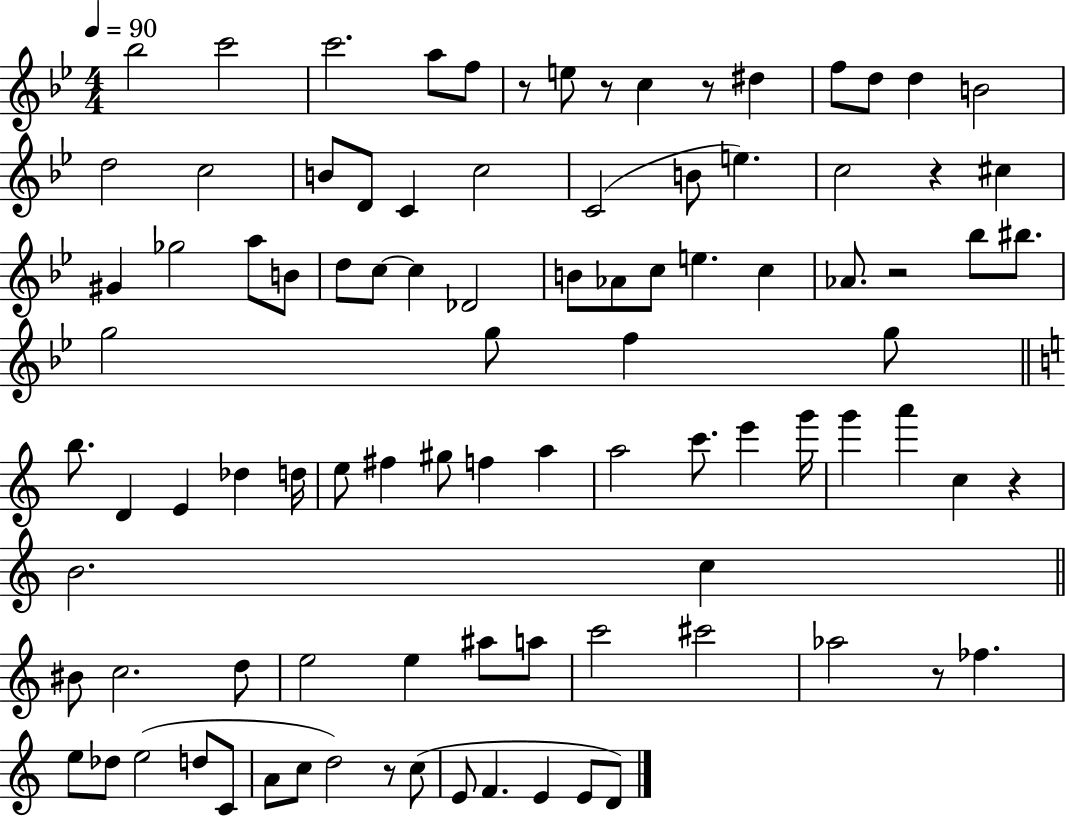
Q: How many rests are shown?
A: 8